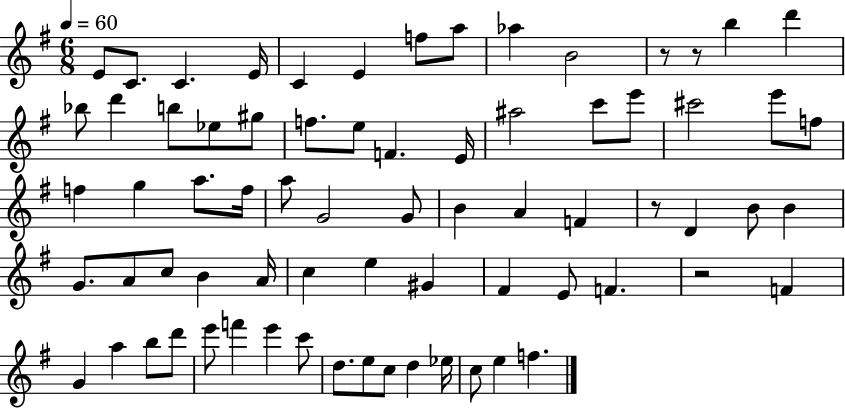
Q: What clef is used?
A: treble